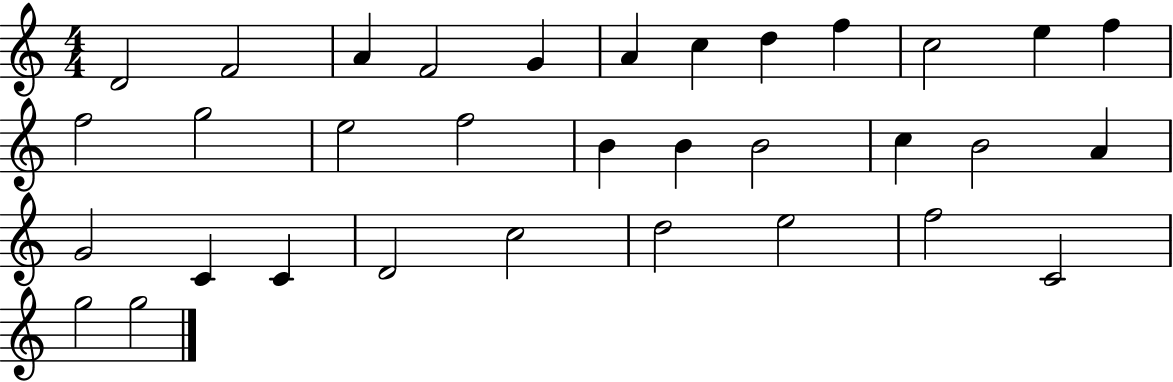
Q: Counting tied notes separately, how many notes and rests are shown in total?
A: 33